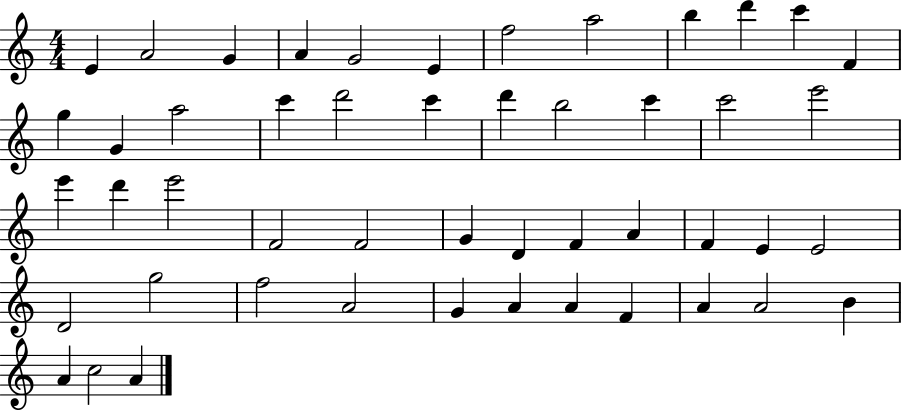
E4/q A4/h G4/q A4/q G4/h E4/q F5/h A5/h B5/q D6/q C6/q F4/q G5/q G4/q A5/h C6/q D6/h C6/q D6/q B5/h C6/q C6/h E6/h E6/q D6/q E6/h F4/h F4/h G4/q D4/q F4/q A4/q F4/q E4/q E4/h D4/h G5/h F5/h A4/h G4/q A4/q A4/q F4/q A4/q A4/h B4/q A4/q C5/h A4/q